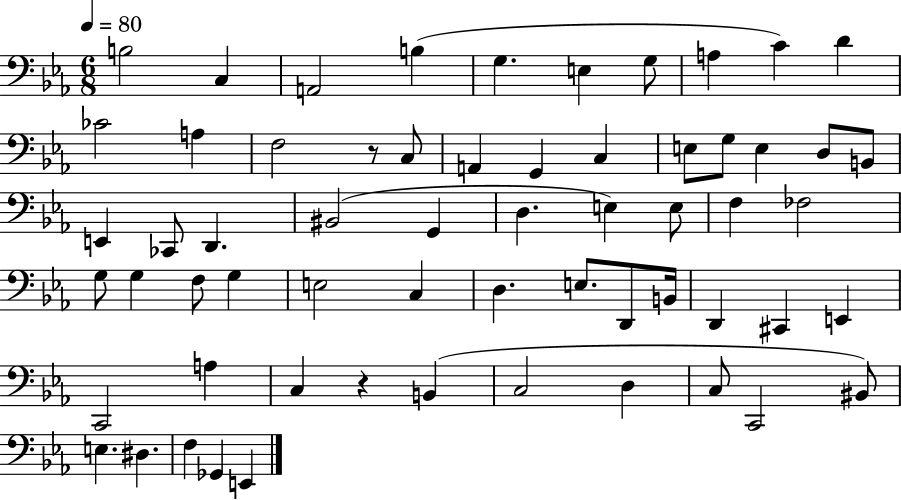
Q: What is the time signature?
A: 6/8